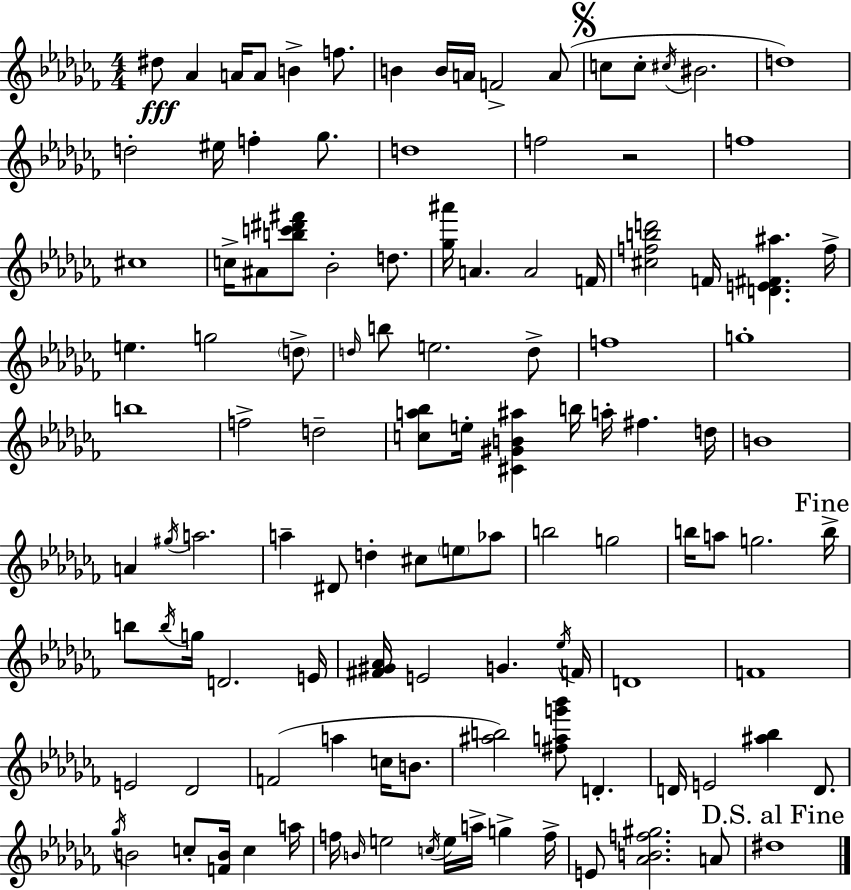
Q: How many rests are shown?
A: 1